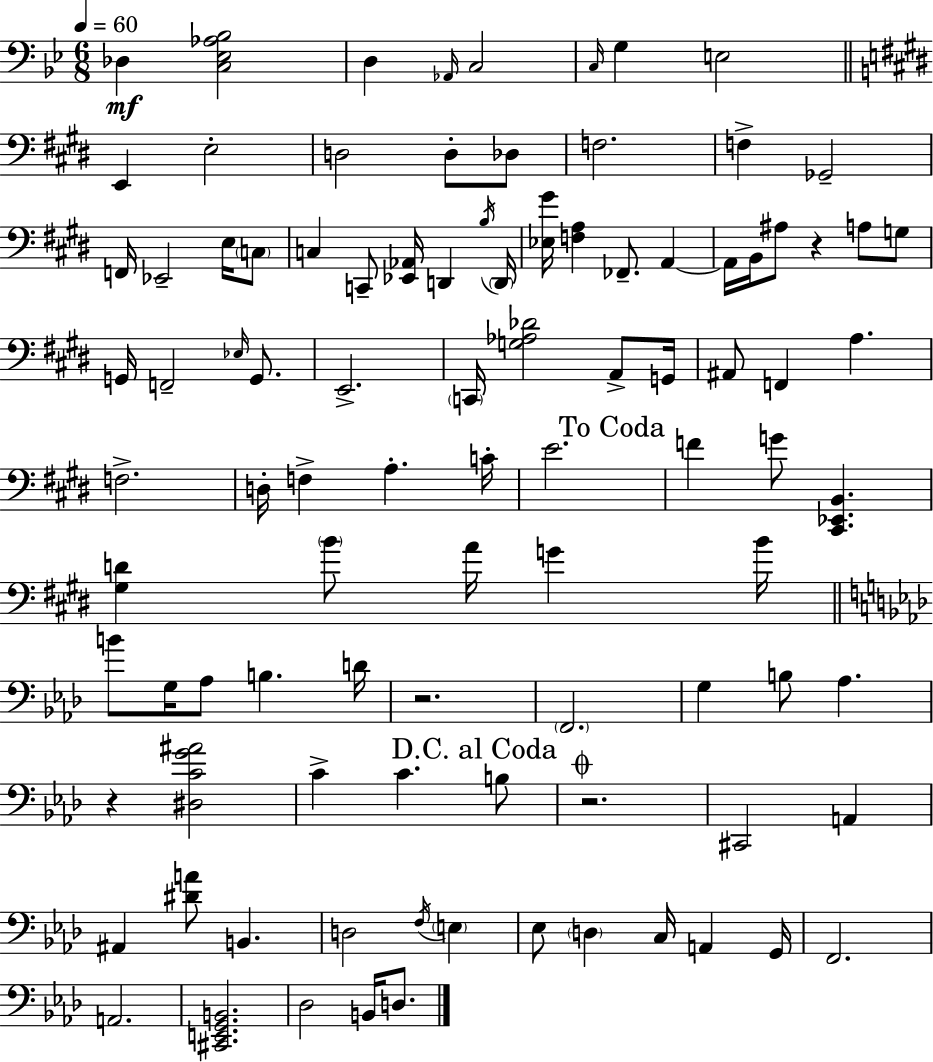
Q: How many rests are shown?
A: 4